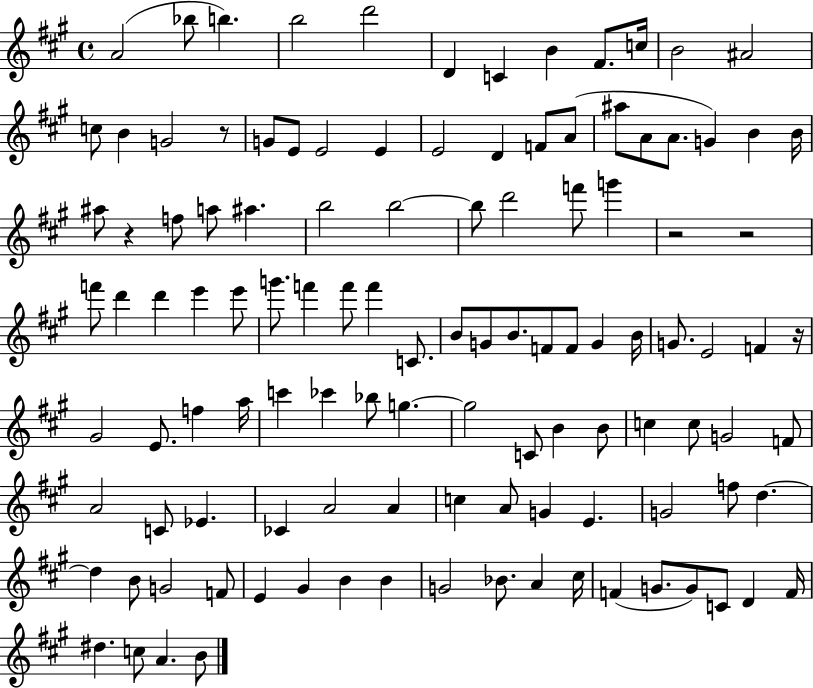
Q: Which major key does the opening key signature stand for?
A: A major